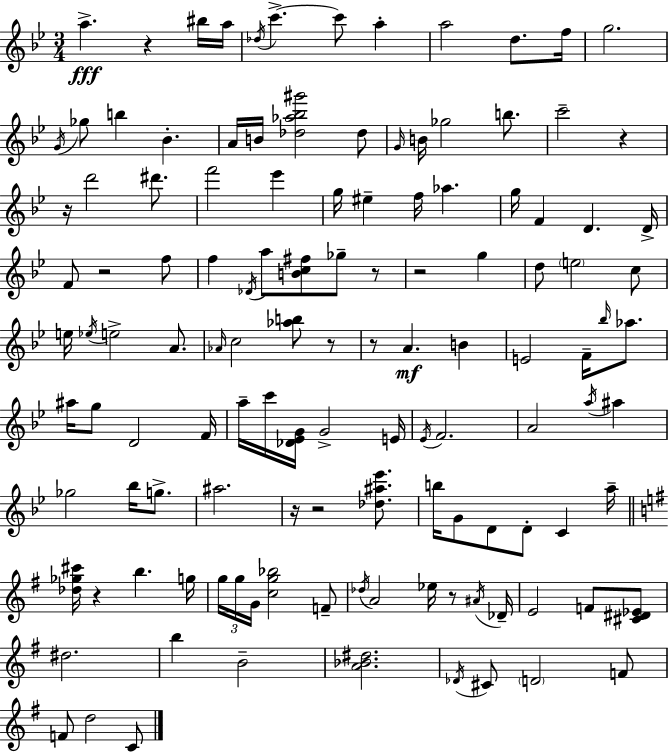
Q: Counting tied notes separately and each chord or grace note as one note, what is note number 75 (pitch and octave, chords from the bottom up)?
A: Gb5